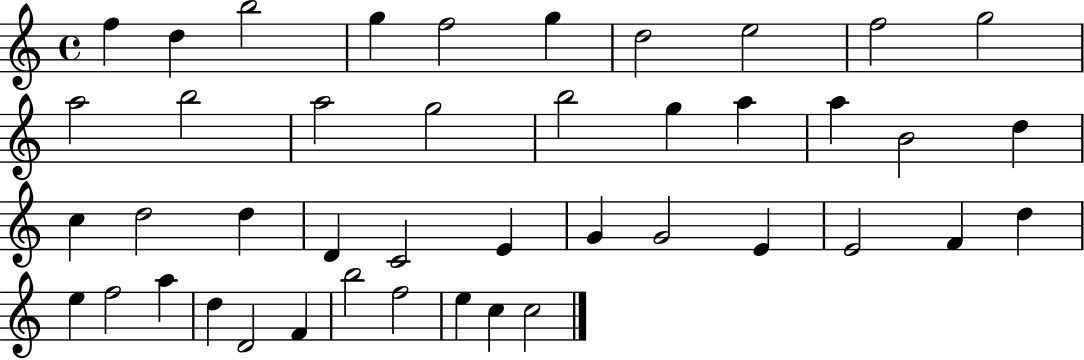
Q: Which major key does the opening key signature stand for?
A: C major